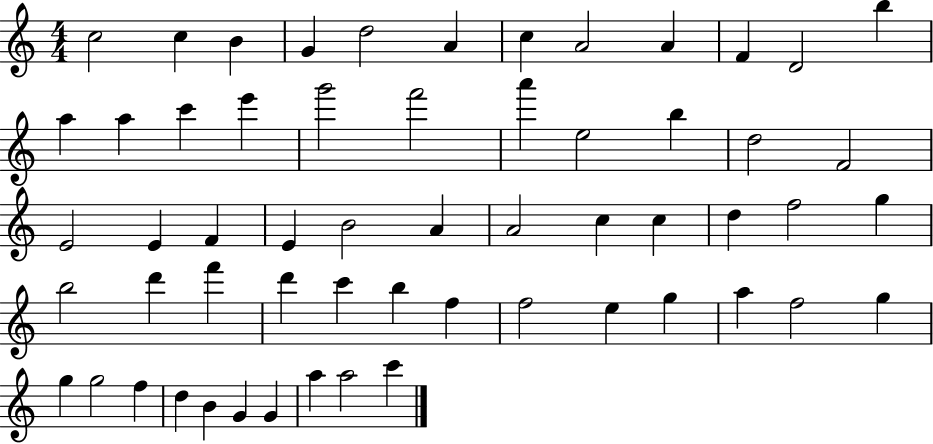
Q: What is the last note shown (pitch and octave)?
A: C6